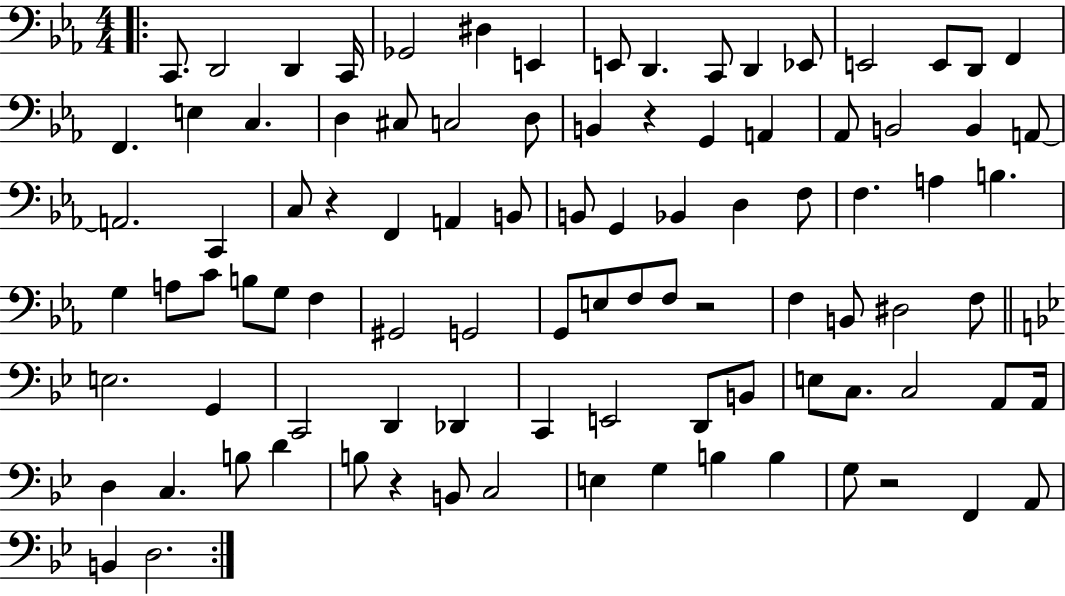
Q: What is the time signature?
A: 4/4